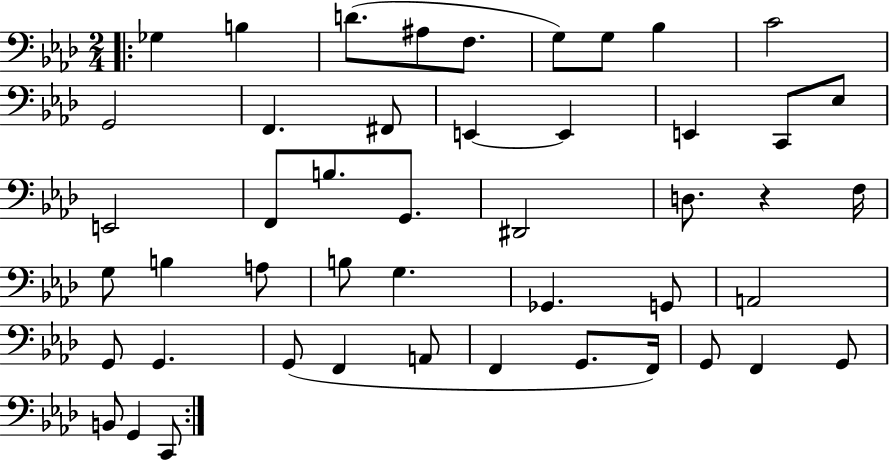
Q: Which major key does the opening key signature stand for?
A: Ab major